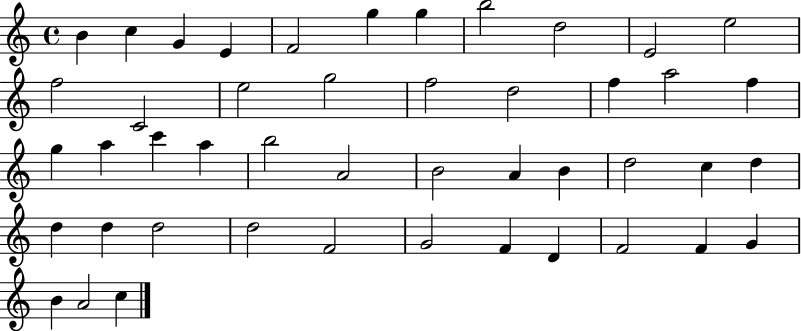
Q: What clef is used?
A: treble